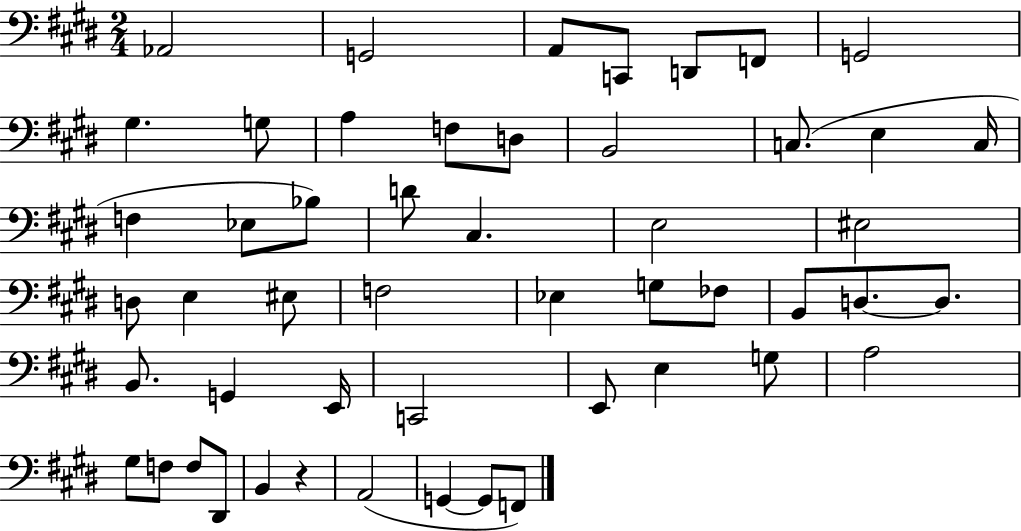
Ab2/h G2/h A2/e C2/e D2/e F2/e G2/h G#3/q. G3/e A3/q F3/e D3/e B2/h C3/e. E3/q C3/s F3/q Eb3/e Bb3/e D4/e C#3/q. E3/h E#3/h D3/e E3/q E#3/e F3/h Eb3/q G3/e Fb3/e B2/e D3/e. D3/e. B2/e. G2/q E2/s C2/h E2/e E3/q G3/e A3/h G#3/e F3/e F3/e D#2/e B2/q R/q A2/h G2/q G2/e F2/e